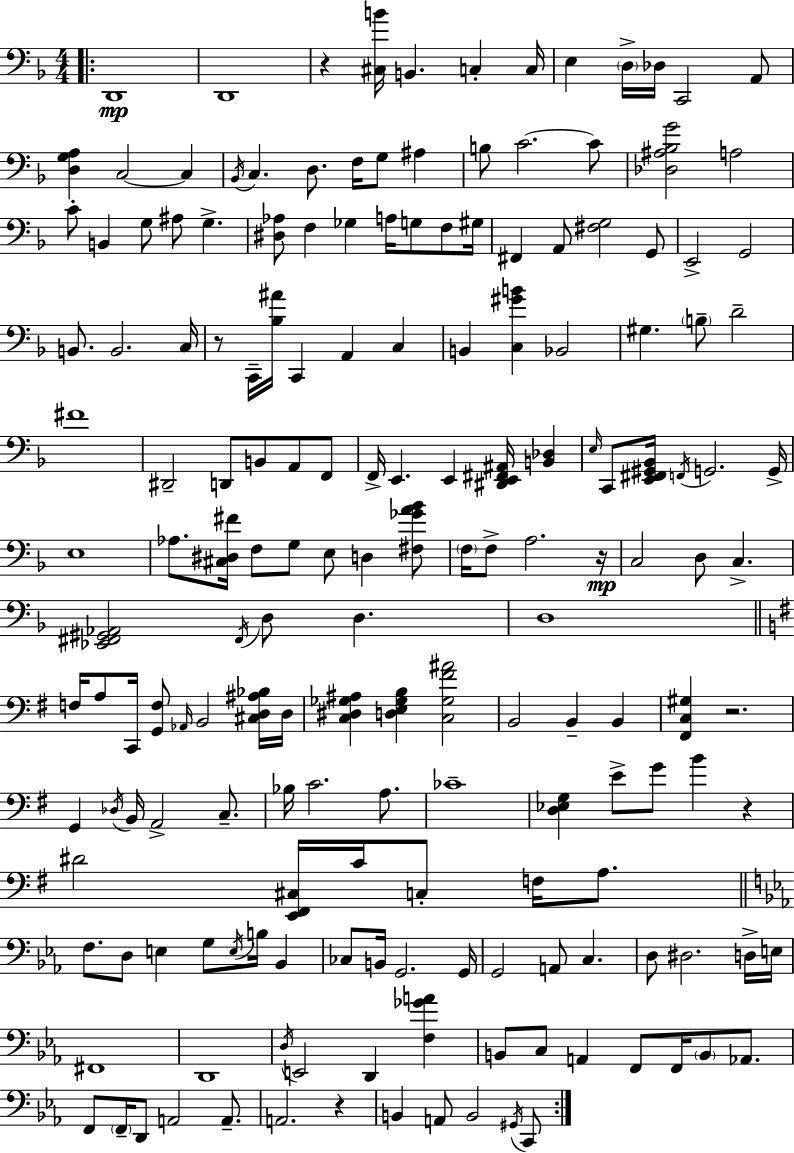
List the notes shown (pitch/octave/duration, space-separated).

D2/w D2/w R/q [C#3,B4]/s B2/q. C3/q C3/s E3/q D3/s Db3/s C2/h A2/e [D3,G3,A3]/q C3/h C3/q {Bb2/s} C3/q. D3/e. F3/s G3/e A#3/q B3/e C4/h. C4/e [Db3,A#3,Bb3,G4]/h A3/h C4/e B2/q G3/e A#3/e G3/q. [D#3,Ab3]/e F3/q Gb3/q A3/s G3/e F3/e G#3/s F#2/q A2/e [F#3,G3]/h G2/e E2/h G2/h B2/e. B2/h. C3/s R/e C2/s [Bb3,A#4]/s C2/q A2/q C3/q B2/q [C3,G#4,B4]/q Bb2/h G#3/q. B3/e D4/h F#4/w D#2/h D2/e B2/e A2/e F2/e F2/s E2/q. E2/q [D#2,E2,F#2,A#2]/s [B2,Db3]/q {E3/s} C2/e [E2,F#2,G#2,Bb2]/s {F2/s} G2/h. G2/s E3/w Ab3/e. [C#3,D#3,F#4]/s F3/e G3/e E3/e D3/q [F#3,Gb4,A4,Bb4]/e F3/s F3/e A3/h. R/s C3/h D3/e C3/q. [Eb2,F#2,G#2,Ab2]/h {F#2/s} D3/e D3/q. D3/w F3/s A3/e C2/s [G2,F3]/e {Ab2/s} B2/h [C#3,D3,A#3,Bb3]/s D3/s [C3,D#3,Gb3,A#3]/q [D3,E3,Gb3,B3]/q [C3,Gb3,F#4,A#4]/h B2/h B2/q B2/q [F#2,C3,G#3]/q R/h. G2/q {Db3/s} B2/s A2/h C3/e. Bb3/s C4/h. A3/e. Cb4/w [D3,Eb3,G3]/q E4/e G4/e B4/q R/q D#4/h [E2,F#2,C#3]/s C4/s C3/e F3/s A3/e. F3/e. D3/e E3/q G3/e {E3/s} B3/s Bb2/q Cb3/e B2/s G2/h. G2/s G2/h A2/e C3/q. D3/e D#3/h. D3/s E3/s F#2/w D2/w {D3/s} E2/h D2/q [F3,Gb4,A4]/q B2/e C3/e A2/q F2/e F2/s B2/e Ab2/e. F2/e F2/s D2/e A2/h A2/e. A2/h. R/q B2/q A2/e B2/h {G#2/s} C2/e